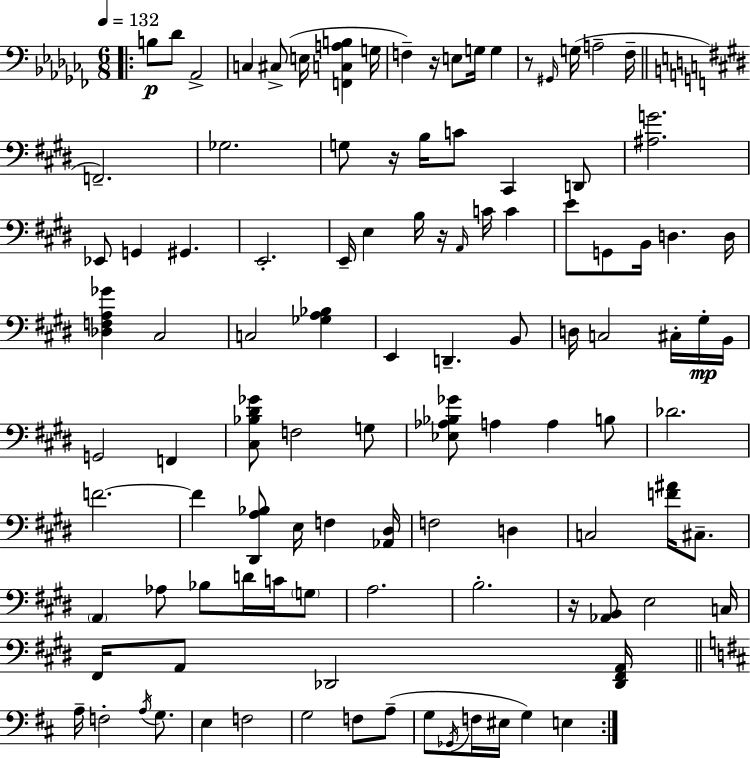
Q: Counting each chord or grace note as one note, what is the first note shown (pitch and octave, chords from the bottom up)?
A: B3